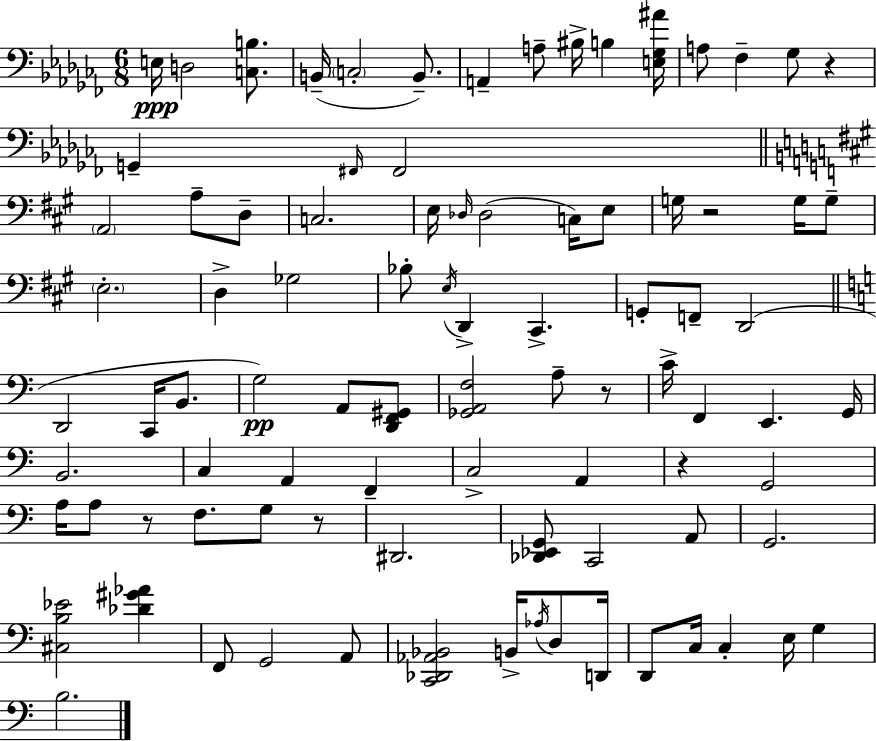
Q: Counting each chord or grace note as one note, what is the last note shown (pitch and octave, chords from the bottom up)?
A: B3